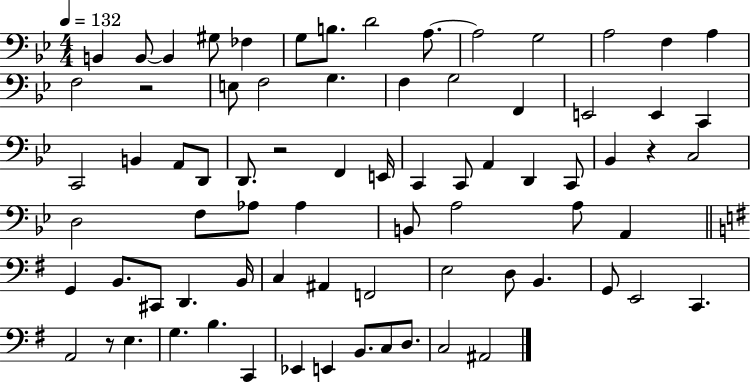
X:1
T:
M:4/4
L:1/8
Q:1/4=132
K:Bb clef=bass
=B,,2 =B,,- =B,,2 ^G, _F,2 | G, =B,3/2 D4 A,3/2- | A,4 G,4 | A,4 F,2 A,2 |
F,4 z4 | =E, F,4 G,3 | F,2 G,4 F,,2 | =E,,4 =E,,2 C,,2 |
C,,4 =B,,2 A,, D,, | D,,3/2 z4 F,,2 =E,,/2 | C,,2 C,, A,,2 D,,2 C,, | B,,2 z2 C,4 |
D,4 F, _A, _A,2 | =B,, A,4 A, A,,2 ||
K:G clef=bass
G,,2 B,,3/2 ^C,, D,,3 B,,/2 | C,2 ^A,,2 =F,,4 | E,4 D, B,,3 | G,, E,,4 C,,3 |
A,,4 z E,3 | G,3 B,3 C,,2 | _E,,2 =E,,2 B,,3/2 C, D,3/2 | C,4 ^A,,4 |]